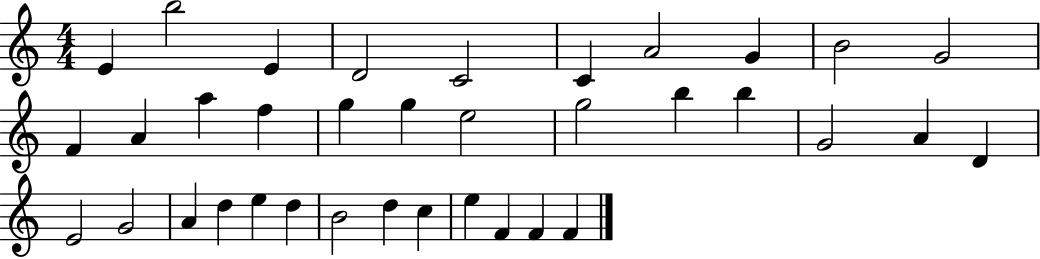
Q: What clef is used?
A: treble